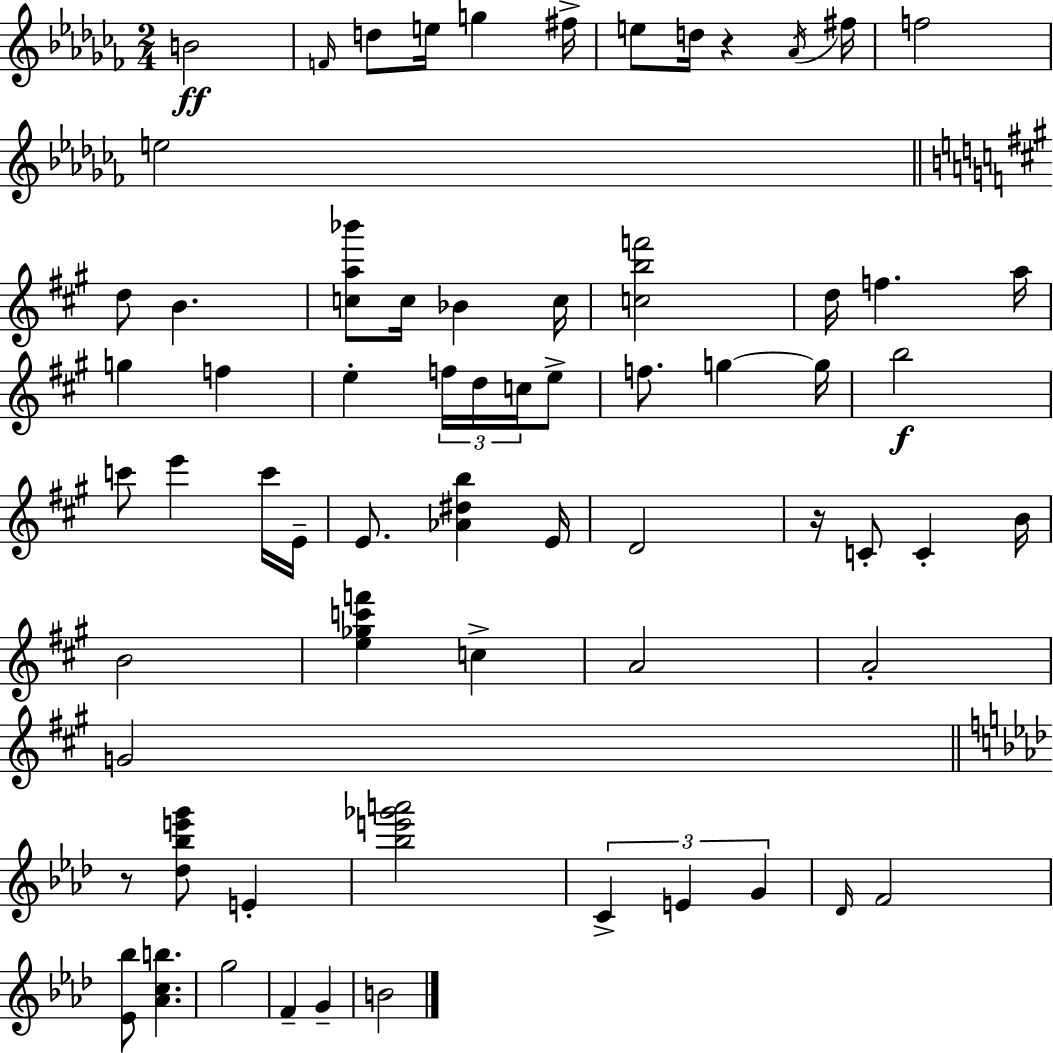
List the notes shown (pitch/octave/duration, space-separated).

B4/h {F4/s} D5/e E5/s G5/q F#5/s E5/e D5/s R/q {Ab4/s} F#5/s F5/h E5/h D5/e B4/q. [C5,A5,Bb6]/e C5/s Bb4/q C5/s [C5,B5,F6]/h D5/s F5/q. A5/s G5/q F5/q E5/q 3(F5/s D5/s C5/s) E5/e F5/e. G5/q G5/s B5/h C6/e E6/q C6/s E4/s E4/e. [Ab4,D#5,B5]/q E4/s D4/h R/s C4/e C4/q B4/s B4/h [E5,Gb5,C6,F6]/q C5/q A4/h A4/h G4/h R/e [Db5,Bb5,E6,G6]/e E4/q [Bb5,E6,Gb6,A6]/h 3(C4/q E4/q G4/q) {Db4/s} F4/h [Eb4,Bb5]/e [Ab4,C5,B5]/q. G5/h F4/q G4/q B4/h